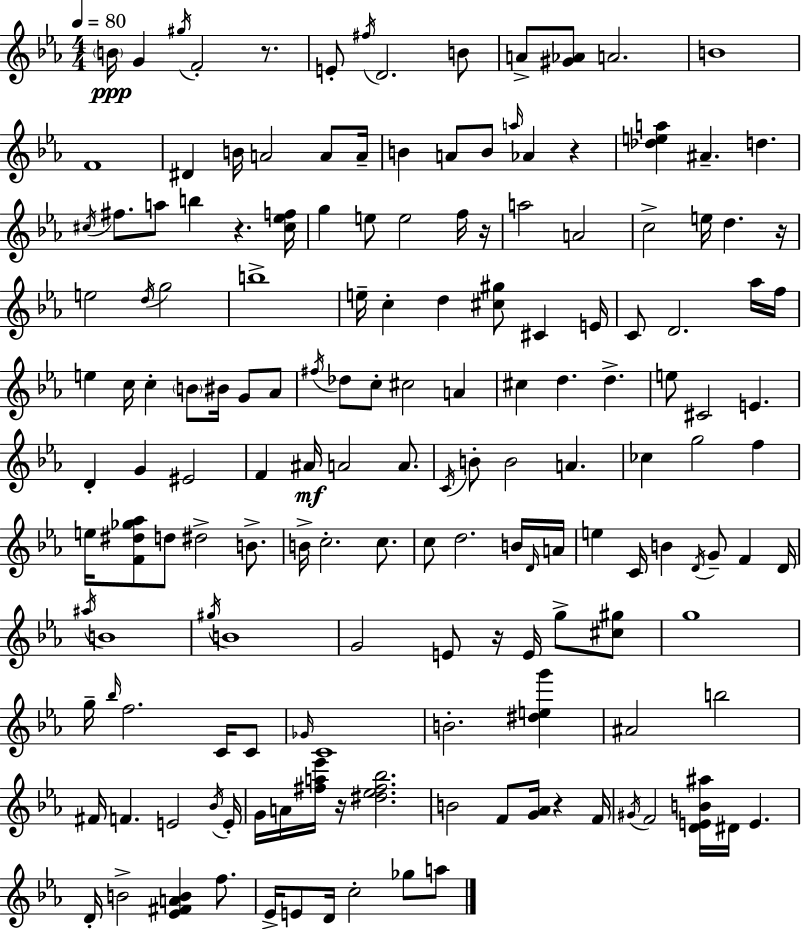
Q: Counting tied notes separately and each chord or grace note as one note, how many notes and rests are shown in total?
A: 163